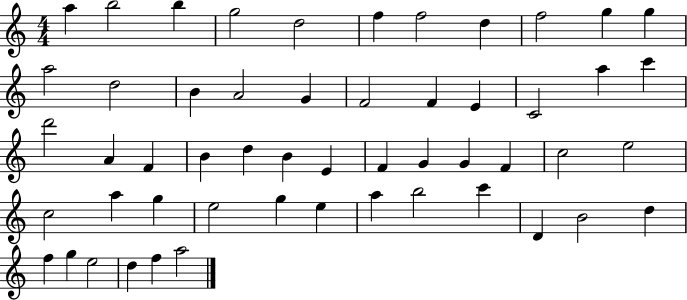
A5/q B5/h B5/q G5/h D5/h F5/q F5/h D5/q F5/h G5/q G5/q A5/h D5/h B4/q A4/h G4/q F4/h F4/q E4/q C4/h A5/q C6/q D6/h A4/q F4/q B4/q D5/q B4/q E4/q F4/q G4/q G4/q F4/q C5/h E5/h C5/h A5/q G5/q E5/h G5/q E5/q A5/q B5/h C6/q D4/q B4/h D5/q F5/q G5/q E5/h D5/q F5/q A5/h